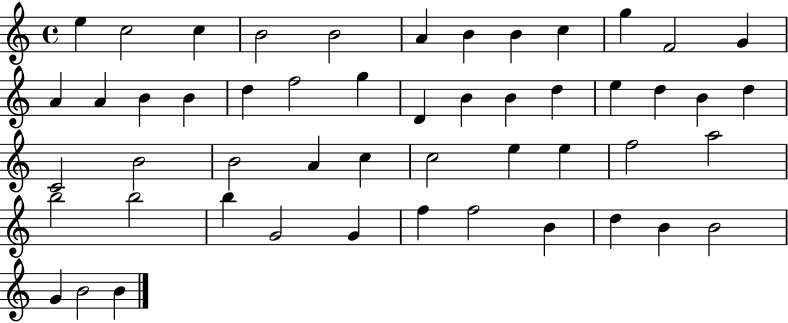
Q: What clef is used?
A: treble